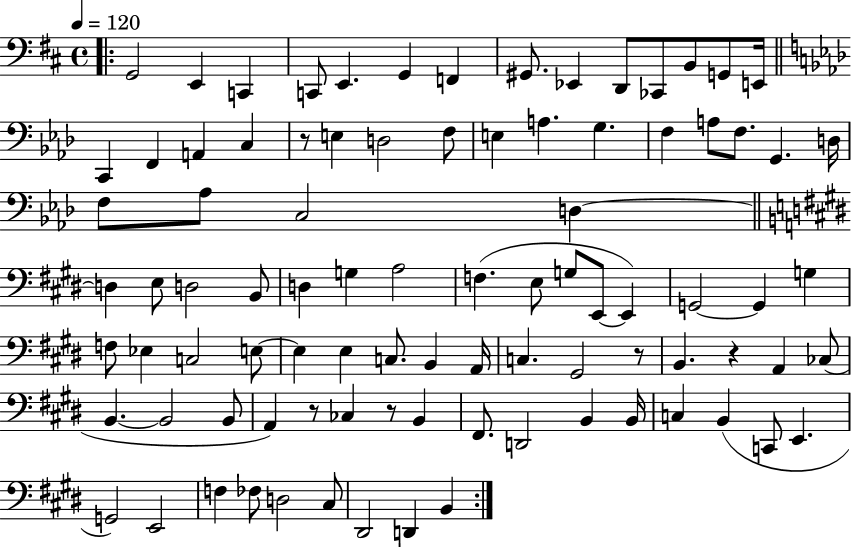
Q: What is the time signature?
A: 4/4